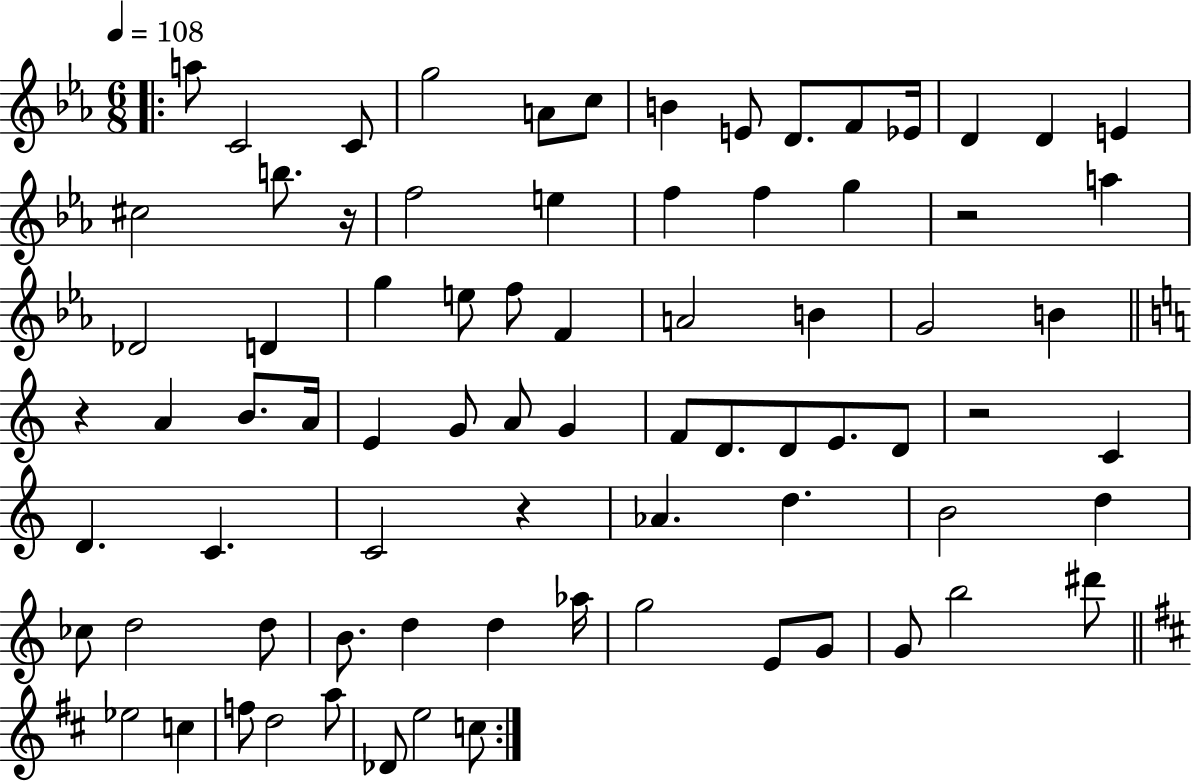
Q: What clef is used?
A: treble